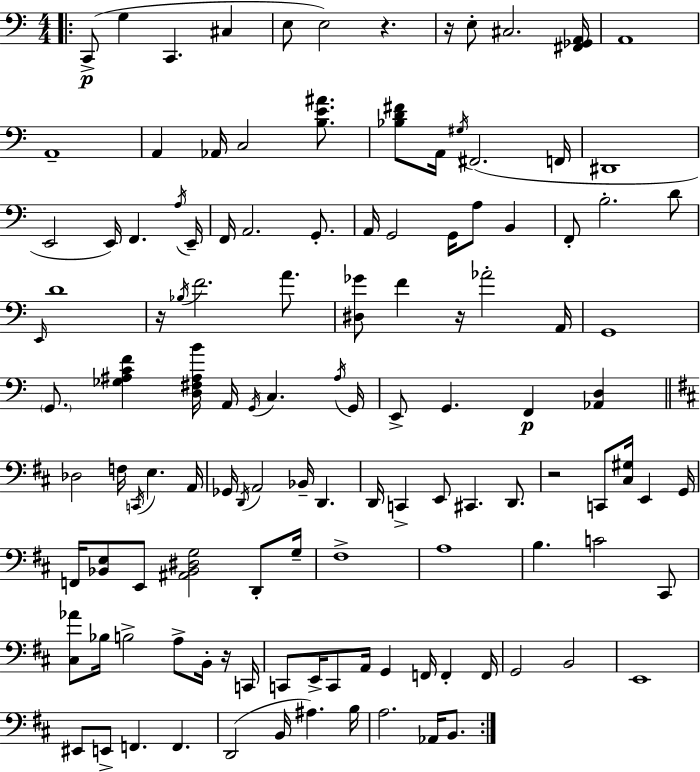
X:1
T:
M:4/4
L:1/8
K:C clef=bass
|: (!p!!accent!C,, G,2 C,,3 ^C,2 | E, E,4) z3 | z/2 .E, ^C,6 [^F,,_G,,A,,]/2 | A,,8 |
!tenuto!A,,8 | A,,2 _A,,/2 C,4 [B,E^A]3/2 | [_B,D^F] A,,/2 {/^G,/2} (^F,,6 =F,,/2 | ^D,,8 |
E,,4 E,,/2) F,,3 {/A,/2} !tenuto!E,,/2 | F,,/2 A,,6 .G,,3/2 | A,,/2 G,,4 G,,/2 A, B,,2 | .F,, .B,6 D |
{E,,/2} D8 | z/2 {/_B,/2} F6 A3/2 | [^D,_G] F2 z/2 ._A4 =A,,/2 | G,,8 |
G,,3/2 [_G,^A,CF]2 [D,^F,^A,B]/2 =A,,/2 {/=G,,/2} C,3 {/^A,/2} =G,,/2 | !accent!E,, G,,3 !p!F,,2 [_A,,D,]2 ||
K:Bm clef=bass
_D,4 =F,/2 {/=C,,/2} E,3 A,,/2 | _G,,/2 {/D,,/2} A,,4 !tenuto!_B,,/2 D,,3 | D,,/2 !accent!=C,,2 E,, ^C,,3 D,,3/2 | z4 =C,, [^C,^G,]/2 E,,2 =G,,/2 |
=F,,/2 [_B,,E,] E,, [^A,,_B,,^D,G,]4 .=D,, !tenuto!G,/2 | !accent!F,8 | A,8 | B,3 =C4 ^C,, |
[C,_A] _B,/2 !accent!=B,4 !accent!=A, .=B,,/2 z/2 =C,,/2 | =C,, !accent!E,,/2 =C,, A,,/2 G,,2 =F,,/2 .=F,,2 =F,,/2 | G,,4 B,,4 | E,,8 |
^E,, !accent!=E,, =F,,3 =F,,3 | (D,,4 B,,/2 ^A,3) B,/2 | A,6 _A,,/2 B,,3/2 :|